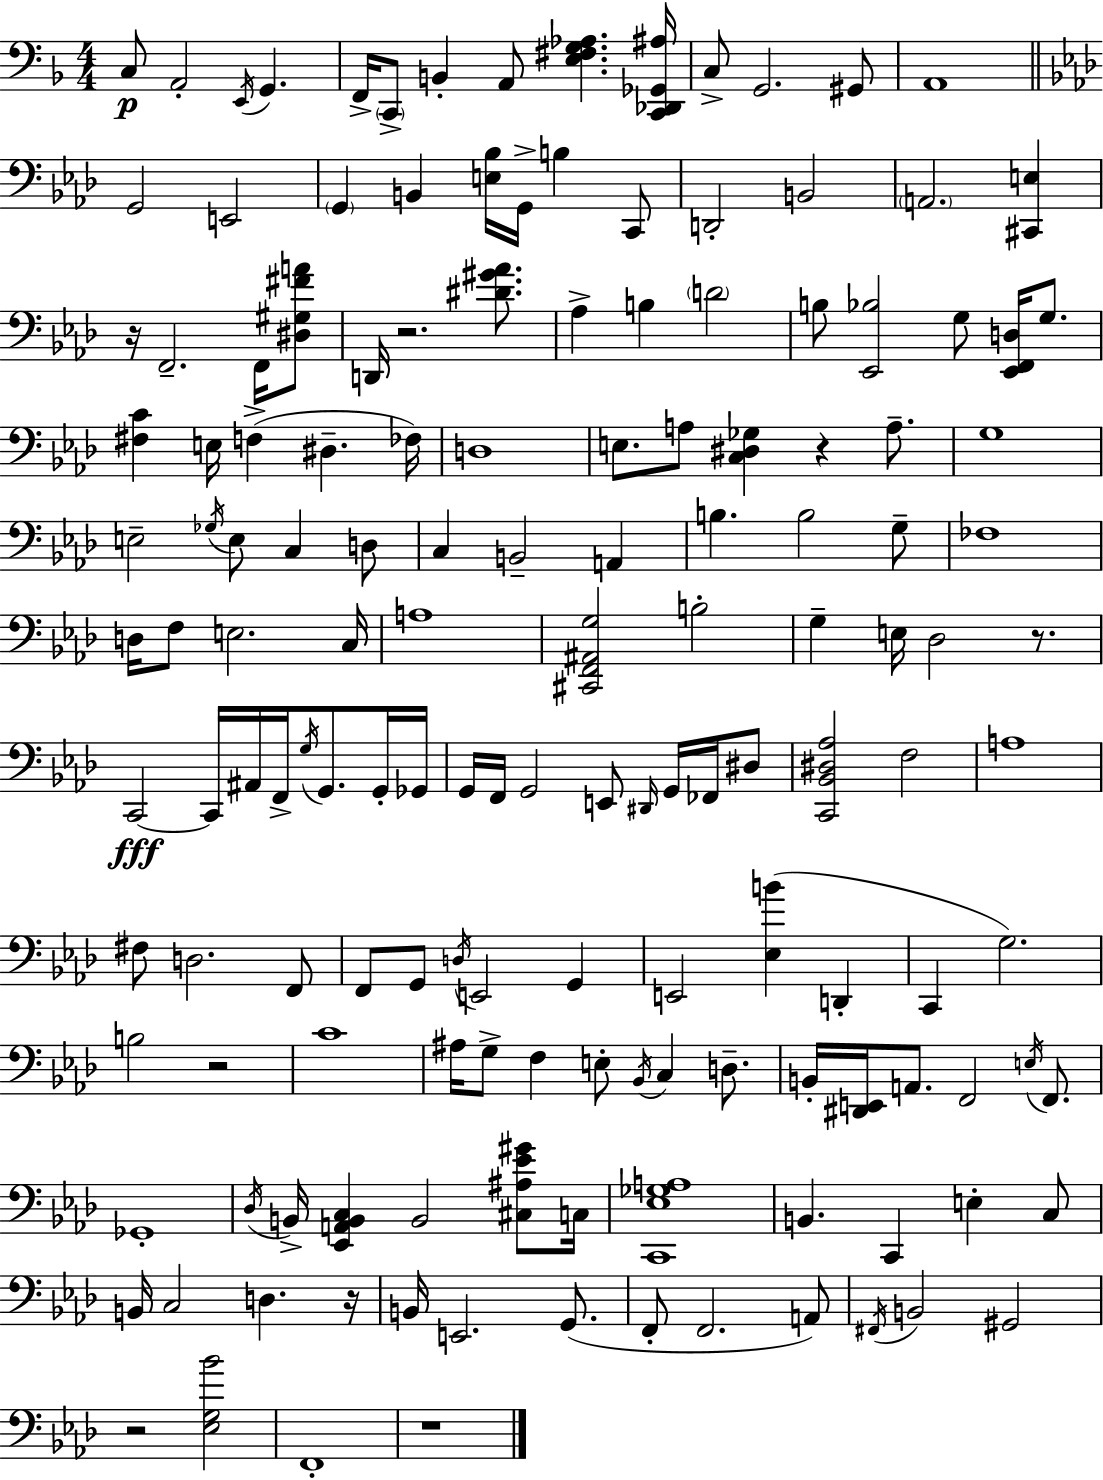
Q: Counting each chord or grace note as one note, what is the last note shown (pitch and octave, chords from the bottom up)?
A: F2